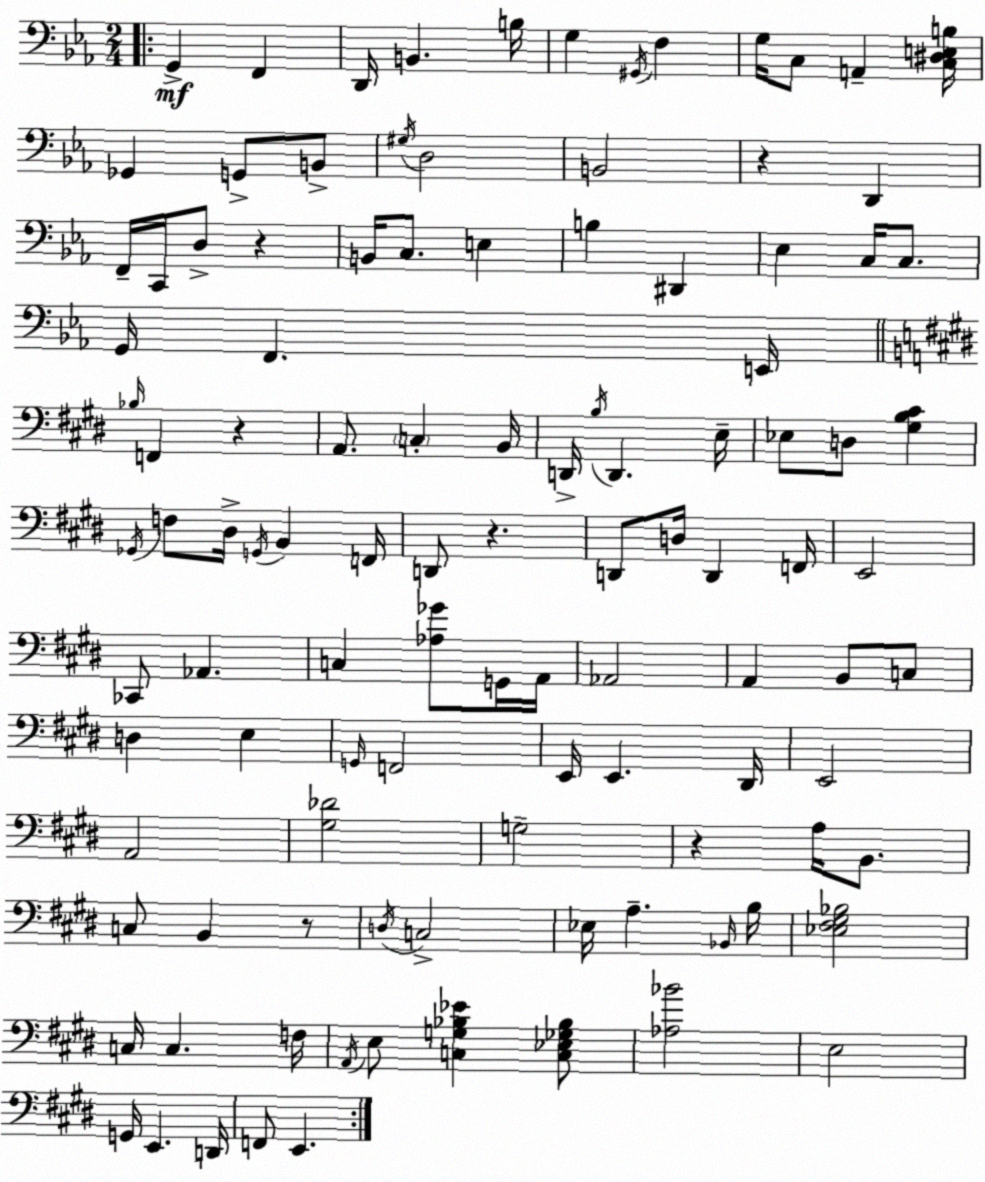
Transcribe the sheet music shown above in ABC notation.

X:1
T:
M:2/4
L:1/8
K:Cm clef=bass
|: !mf!!accent!G,,2 F,,2 | D,,/2 =B,,3 =B,/2 | G,2 {/^G,,/2} F,2 | G,/2 C, !tenuto!=A,,2 [C,^D,=E,=B,]/2 |
_G,,2 !accent!=G,, !accent!=B,, | {/^G,/2} D,4 | =B,,4 | z2 D,,2 |
!tenuto!F,,/2 C,,/2 !accent!D, z2 | =B,,/2 C,3/2 =E,2 | =B,2 ^D,,2 | E,2 C,/2 C,3/2 |
G,,/2 F,,3 =E,,/2 ||
K:E clef=bass
{_B,/2} =F,,2 z2 | A,,3/2 .=C,2 B,,/2 | !accent!=D,,/2 {/B,/2} =D,,3 !tenuto!E,/2 | _E, =D, [G,B,C]2 |
{/_G,,/2} =F, !accent!D,/2 {/=G,,/2} B,,2 =F,,/2 | =D,, z3 | =D,, =D,/2 =D,,2 =F,,/2 | E,,4 |
_C,, _A,,3 | =C,2 [_A,_G] =G,,/2 =A,,/2 | _A,,4 | A,,2 B,, =C, |
=D,2 E,2 | {=G,,/2} =F,,4 | E,,/2 E,,3 D,,/2 | E,,4 |
A,,4 | [G,_D]4 | !tenuto!=G,4 | z2 A,/2 B,,3/2 |
=C, B,,2 z | {/=D,/2} !accent!=C,4 | _E,/2 !tenuto!A,3 {_B,,/2} =B,/2 | [_E,F,G,_B,]4 |
=C,/2 =C,3 =F,/2 | {/A,,/2} E, [=C,=G,_B,_E]2 [=C,_E,_G,_B,] | [_A,_B]4 | E,4 |
=G,,/2 E,,3 =D,,/2 | =F,, E,,3 :|